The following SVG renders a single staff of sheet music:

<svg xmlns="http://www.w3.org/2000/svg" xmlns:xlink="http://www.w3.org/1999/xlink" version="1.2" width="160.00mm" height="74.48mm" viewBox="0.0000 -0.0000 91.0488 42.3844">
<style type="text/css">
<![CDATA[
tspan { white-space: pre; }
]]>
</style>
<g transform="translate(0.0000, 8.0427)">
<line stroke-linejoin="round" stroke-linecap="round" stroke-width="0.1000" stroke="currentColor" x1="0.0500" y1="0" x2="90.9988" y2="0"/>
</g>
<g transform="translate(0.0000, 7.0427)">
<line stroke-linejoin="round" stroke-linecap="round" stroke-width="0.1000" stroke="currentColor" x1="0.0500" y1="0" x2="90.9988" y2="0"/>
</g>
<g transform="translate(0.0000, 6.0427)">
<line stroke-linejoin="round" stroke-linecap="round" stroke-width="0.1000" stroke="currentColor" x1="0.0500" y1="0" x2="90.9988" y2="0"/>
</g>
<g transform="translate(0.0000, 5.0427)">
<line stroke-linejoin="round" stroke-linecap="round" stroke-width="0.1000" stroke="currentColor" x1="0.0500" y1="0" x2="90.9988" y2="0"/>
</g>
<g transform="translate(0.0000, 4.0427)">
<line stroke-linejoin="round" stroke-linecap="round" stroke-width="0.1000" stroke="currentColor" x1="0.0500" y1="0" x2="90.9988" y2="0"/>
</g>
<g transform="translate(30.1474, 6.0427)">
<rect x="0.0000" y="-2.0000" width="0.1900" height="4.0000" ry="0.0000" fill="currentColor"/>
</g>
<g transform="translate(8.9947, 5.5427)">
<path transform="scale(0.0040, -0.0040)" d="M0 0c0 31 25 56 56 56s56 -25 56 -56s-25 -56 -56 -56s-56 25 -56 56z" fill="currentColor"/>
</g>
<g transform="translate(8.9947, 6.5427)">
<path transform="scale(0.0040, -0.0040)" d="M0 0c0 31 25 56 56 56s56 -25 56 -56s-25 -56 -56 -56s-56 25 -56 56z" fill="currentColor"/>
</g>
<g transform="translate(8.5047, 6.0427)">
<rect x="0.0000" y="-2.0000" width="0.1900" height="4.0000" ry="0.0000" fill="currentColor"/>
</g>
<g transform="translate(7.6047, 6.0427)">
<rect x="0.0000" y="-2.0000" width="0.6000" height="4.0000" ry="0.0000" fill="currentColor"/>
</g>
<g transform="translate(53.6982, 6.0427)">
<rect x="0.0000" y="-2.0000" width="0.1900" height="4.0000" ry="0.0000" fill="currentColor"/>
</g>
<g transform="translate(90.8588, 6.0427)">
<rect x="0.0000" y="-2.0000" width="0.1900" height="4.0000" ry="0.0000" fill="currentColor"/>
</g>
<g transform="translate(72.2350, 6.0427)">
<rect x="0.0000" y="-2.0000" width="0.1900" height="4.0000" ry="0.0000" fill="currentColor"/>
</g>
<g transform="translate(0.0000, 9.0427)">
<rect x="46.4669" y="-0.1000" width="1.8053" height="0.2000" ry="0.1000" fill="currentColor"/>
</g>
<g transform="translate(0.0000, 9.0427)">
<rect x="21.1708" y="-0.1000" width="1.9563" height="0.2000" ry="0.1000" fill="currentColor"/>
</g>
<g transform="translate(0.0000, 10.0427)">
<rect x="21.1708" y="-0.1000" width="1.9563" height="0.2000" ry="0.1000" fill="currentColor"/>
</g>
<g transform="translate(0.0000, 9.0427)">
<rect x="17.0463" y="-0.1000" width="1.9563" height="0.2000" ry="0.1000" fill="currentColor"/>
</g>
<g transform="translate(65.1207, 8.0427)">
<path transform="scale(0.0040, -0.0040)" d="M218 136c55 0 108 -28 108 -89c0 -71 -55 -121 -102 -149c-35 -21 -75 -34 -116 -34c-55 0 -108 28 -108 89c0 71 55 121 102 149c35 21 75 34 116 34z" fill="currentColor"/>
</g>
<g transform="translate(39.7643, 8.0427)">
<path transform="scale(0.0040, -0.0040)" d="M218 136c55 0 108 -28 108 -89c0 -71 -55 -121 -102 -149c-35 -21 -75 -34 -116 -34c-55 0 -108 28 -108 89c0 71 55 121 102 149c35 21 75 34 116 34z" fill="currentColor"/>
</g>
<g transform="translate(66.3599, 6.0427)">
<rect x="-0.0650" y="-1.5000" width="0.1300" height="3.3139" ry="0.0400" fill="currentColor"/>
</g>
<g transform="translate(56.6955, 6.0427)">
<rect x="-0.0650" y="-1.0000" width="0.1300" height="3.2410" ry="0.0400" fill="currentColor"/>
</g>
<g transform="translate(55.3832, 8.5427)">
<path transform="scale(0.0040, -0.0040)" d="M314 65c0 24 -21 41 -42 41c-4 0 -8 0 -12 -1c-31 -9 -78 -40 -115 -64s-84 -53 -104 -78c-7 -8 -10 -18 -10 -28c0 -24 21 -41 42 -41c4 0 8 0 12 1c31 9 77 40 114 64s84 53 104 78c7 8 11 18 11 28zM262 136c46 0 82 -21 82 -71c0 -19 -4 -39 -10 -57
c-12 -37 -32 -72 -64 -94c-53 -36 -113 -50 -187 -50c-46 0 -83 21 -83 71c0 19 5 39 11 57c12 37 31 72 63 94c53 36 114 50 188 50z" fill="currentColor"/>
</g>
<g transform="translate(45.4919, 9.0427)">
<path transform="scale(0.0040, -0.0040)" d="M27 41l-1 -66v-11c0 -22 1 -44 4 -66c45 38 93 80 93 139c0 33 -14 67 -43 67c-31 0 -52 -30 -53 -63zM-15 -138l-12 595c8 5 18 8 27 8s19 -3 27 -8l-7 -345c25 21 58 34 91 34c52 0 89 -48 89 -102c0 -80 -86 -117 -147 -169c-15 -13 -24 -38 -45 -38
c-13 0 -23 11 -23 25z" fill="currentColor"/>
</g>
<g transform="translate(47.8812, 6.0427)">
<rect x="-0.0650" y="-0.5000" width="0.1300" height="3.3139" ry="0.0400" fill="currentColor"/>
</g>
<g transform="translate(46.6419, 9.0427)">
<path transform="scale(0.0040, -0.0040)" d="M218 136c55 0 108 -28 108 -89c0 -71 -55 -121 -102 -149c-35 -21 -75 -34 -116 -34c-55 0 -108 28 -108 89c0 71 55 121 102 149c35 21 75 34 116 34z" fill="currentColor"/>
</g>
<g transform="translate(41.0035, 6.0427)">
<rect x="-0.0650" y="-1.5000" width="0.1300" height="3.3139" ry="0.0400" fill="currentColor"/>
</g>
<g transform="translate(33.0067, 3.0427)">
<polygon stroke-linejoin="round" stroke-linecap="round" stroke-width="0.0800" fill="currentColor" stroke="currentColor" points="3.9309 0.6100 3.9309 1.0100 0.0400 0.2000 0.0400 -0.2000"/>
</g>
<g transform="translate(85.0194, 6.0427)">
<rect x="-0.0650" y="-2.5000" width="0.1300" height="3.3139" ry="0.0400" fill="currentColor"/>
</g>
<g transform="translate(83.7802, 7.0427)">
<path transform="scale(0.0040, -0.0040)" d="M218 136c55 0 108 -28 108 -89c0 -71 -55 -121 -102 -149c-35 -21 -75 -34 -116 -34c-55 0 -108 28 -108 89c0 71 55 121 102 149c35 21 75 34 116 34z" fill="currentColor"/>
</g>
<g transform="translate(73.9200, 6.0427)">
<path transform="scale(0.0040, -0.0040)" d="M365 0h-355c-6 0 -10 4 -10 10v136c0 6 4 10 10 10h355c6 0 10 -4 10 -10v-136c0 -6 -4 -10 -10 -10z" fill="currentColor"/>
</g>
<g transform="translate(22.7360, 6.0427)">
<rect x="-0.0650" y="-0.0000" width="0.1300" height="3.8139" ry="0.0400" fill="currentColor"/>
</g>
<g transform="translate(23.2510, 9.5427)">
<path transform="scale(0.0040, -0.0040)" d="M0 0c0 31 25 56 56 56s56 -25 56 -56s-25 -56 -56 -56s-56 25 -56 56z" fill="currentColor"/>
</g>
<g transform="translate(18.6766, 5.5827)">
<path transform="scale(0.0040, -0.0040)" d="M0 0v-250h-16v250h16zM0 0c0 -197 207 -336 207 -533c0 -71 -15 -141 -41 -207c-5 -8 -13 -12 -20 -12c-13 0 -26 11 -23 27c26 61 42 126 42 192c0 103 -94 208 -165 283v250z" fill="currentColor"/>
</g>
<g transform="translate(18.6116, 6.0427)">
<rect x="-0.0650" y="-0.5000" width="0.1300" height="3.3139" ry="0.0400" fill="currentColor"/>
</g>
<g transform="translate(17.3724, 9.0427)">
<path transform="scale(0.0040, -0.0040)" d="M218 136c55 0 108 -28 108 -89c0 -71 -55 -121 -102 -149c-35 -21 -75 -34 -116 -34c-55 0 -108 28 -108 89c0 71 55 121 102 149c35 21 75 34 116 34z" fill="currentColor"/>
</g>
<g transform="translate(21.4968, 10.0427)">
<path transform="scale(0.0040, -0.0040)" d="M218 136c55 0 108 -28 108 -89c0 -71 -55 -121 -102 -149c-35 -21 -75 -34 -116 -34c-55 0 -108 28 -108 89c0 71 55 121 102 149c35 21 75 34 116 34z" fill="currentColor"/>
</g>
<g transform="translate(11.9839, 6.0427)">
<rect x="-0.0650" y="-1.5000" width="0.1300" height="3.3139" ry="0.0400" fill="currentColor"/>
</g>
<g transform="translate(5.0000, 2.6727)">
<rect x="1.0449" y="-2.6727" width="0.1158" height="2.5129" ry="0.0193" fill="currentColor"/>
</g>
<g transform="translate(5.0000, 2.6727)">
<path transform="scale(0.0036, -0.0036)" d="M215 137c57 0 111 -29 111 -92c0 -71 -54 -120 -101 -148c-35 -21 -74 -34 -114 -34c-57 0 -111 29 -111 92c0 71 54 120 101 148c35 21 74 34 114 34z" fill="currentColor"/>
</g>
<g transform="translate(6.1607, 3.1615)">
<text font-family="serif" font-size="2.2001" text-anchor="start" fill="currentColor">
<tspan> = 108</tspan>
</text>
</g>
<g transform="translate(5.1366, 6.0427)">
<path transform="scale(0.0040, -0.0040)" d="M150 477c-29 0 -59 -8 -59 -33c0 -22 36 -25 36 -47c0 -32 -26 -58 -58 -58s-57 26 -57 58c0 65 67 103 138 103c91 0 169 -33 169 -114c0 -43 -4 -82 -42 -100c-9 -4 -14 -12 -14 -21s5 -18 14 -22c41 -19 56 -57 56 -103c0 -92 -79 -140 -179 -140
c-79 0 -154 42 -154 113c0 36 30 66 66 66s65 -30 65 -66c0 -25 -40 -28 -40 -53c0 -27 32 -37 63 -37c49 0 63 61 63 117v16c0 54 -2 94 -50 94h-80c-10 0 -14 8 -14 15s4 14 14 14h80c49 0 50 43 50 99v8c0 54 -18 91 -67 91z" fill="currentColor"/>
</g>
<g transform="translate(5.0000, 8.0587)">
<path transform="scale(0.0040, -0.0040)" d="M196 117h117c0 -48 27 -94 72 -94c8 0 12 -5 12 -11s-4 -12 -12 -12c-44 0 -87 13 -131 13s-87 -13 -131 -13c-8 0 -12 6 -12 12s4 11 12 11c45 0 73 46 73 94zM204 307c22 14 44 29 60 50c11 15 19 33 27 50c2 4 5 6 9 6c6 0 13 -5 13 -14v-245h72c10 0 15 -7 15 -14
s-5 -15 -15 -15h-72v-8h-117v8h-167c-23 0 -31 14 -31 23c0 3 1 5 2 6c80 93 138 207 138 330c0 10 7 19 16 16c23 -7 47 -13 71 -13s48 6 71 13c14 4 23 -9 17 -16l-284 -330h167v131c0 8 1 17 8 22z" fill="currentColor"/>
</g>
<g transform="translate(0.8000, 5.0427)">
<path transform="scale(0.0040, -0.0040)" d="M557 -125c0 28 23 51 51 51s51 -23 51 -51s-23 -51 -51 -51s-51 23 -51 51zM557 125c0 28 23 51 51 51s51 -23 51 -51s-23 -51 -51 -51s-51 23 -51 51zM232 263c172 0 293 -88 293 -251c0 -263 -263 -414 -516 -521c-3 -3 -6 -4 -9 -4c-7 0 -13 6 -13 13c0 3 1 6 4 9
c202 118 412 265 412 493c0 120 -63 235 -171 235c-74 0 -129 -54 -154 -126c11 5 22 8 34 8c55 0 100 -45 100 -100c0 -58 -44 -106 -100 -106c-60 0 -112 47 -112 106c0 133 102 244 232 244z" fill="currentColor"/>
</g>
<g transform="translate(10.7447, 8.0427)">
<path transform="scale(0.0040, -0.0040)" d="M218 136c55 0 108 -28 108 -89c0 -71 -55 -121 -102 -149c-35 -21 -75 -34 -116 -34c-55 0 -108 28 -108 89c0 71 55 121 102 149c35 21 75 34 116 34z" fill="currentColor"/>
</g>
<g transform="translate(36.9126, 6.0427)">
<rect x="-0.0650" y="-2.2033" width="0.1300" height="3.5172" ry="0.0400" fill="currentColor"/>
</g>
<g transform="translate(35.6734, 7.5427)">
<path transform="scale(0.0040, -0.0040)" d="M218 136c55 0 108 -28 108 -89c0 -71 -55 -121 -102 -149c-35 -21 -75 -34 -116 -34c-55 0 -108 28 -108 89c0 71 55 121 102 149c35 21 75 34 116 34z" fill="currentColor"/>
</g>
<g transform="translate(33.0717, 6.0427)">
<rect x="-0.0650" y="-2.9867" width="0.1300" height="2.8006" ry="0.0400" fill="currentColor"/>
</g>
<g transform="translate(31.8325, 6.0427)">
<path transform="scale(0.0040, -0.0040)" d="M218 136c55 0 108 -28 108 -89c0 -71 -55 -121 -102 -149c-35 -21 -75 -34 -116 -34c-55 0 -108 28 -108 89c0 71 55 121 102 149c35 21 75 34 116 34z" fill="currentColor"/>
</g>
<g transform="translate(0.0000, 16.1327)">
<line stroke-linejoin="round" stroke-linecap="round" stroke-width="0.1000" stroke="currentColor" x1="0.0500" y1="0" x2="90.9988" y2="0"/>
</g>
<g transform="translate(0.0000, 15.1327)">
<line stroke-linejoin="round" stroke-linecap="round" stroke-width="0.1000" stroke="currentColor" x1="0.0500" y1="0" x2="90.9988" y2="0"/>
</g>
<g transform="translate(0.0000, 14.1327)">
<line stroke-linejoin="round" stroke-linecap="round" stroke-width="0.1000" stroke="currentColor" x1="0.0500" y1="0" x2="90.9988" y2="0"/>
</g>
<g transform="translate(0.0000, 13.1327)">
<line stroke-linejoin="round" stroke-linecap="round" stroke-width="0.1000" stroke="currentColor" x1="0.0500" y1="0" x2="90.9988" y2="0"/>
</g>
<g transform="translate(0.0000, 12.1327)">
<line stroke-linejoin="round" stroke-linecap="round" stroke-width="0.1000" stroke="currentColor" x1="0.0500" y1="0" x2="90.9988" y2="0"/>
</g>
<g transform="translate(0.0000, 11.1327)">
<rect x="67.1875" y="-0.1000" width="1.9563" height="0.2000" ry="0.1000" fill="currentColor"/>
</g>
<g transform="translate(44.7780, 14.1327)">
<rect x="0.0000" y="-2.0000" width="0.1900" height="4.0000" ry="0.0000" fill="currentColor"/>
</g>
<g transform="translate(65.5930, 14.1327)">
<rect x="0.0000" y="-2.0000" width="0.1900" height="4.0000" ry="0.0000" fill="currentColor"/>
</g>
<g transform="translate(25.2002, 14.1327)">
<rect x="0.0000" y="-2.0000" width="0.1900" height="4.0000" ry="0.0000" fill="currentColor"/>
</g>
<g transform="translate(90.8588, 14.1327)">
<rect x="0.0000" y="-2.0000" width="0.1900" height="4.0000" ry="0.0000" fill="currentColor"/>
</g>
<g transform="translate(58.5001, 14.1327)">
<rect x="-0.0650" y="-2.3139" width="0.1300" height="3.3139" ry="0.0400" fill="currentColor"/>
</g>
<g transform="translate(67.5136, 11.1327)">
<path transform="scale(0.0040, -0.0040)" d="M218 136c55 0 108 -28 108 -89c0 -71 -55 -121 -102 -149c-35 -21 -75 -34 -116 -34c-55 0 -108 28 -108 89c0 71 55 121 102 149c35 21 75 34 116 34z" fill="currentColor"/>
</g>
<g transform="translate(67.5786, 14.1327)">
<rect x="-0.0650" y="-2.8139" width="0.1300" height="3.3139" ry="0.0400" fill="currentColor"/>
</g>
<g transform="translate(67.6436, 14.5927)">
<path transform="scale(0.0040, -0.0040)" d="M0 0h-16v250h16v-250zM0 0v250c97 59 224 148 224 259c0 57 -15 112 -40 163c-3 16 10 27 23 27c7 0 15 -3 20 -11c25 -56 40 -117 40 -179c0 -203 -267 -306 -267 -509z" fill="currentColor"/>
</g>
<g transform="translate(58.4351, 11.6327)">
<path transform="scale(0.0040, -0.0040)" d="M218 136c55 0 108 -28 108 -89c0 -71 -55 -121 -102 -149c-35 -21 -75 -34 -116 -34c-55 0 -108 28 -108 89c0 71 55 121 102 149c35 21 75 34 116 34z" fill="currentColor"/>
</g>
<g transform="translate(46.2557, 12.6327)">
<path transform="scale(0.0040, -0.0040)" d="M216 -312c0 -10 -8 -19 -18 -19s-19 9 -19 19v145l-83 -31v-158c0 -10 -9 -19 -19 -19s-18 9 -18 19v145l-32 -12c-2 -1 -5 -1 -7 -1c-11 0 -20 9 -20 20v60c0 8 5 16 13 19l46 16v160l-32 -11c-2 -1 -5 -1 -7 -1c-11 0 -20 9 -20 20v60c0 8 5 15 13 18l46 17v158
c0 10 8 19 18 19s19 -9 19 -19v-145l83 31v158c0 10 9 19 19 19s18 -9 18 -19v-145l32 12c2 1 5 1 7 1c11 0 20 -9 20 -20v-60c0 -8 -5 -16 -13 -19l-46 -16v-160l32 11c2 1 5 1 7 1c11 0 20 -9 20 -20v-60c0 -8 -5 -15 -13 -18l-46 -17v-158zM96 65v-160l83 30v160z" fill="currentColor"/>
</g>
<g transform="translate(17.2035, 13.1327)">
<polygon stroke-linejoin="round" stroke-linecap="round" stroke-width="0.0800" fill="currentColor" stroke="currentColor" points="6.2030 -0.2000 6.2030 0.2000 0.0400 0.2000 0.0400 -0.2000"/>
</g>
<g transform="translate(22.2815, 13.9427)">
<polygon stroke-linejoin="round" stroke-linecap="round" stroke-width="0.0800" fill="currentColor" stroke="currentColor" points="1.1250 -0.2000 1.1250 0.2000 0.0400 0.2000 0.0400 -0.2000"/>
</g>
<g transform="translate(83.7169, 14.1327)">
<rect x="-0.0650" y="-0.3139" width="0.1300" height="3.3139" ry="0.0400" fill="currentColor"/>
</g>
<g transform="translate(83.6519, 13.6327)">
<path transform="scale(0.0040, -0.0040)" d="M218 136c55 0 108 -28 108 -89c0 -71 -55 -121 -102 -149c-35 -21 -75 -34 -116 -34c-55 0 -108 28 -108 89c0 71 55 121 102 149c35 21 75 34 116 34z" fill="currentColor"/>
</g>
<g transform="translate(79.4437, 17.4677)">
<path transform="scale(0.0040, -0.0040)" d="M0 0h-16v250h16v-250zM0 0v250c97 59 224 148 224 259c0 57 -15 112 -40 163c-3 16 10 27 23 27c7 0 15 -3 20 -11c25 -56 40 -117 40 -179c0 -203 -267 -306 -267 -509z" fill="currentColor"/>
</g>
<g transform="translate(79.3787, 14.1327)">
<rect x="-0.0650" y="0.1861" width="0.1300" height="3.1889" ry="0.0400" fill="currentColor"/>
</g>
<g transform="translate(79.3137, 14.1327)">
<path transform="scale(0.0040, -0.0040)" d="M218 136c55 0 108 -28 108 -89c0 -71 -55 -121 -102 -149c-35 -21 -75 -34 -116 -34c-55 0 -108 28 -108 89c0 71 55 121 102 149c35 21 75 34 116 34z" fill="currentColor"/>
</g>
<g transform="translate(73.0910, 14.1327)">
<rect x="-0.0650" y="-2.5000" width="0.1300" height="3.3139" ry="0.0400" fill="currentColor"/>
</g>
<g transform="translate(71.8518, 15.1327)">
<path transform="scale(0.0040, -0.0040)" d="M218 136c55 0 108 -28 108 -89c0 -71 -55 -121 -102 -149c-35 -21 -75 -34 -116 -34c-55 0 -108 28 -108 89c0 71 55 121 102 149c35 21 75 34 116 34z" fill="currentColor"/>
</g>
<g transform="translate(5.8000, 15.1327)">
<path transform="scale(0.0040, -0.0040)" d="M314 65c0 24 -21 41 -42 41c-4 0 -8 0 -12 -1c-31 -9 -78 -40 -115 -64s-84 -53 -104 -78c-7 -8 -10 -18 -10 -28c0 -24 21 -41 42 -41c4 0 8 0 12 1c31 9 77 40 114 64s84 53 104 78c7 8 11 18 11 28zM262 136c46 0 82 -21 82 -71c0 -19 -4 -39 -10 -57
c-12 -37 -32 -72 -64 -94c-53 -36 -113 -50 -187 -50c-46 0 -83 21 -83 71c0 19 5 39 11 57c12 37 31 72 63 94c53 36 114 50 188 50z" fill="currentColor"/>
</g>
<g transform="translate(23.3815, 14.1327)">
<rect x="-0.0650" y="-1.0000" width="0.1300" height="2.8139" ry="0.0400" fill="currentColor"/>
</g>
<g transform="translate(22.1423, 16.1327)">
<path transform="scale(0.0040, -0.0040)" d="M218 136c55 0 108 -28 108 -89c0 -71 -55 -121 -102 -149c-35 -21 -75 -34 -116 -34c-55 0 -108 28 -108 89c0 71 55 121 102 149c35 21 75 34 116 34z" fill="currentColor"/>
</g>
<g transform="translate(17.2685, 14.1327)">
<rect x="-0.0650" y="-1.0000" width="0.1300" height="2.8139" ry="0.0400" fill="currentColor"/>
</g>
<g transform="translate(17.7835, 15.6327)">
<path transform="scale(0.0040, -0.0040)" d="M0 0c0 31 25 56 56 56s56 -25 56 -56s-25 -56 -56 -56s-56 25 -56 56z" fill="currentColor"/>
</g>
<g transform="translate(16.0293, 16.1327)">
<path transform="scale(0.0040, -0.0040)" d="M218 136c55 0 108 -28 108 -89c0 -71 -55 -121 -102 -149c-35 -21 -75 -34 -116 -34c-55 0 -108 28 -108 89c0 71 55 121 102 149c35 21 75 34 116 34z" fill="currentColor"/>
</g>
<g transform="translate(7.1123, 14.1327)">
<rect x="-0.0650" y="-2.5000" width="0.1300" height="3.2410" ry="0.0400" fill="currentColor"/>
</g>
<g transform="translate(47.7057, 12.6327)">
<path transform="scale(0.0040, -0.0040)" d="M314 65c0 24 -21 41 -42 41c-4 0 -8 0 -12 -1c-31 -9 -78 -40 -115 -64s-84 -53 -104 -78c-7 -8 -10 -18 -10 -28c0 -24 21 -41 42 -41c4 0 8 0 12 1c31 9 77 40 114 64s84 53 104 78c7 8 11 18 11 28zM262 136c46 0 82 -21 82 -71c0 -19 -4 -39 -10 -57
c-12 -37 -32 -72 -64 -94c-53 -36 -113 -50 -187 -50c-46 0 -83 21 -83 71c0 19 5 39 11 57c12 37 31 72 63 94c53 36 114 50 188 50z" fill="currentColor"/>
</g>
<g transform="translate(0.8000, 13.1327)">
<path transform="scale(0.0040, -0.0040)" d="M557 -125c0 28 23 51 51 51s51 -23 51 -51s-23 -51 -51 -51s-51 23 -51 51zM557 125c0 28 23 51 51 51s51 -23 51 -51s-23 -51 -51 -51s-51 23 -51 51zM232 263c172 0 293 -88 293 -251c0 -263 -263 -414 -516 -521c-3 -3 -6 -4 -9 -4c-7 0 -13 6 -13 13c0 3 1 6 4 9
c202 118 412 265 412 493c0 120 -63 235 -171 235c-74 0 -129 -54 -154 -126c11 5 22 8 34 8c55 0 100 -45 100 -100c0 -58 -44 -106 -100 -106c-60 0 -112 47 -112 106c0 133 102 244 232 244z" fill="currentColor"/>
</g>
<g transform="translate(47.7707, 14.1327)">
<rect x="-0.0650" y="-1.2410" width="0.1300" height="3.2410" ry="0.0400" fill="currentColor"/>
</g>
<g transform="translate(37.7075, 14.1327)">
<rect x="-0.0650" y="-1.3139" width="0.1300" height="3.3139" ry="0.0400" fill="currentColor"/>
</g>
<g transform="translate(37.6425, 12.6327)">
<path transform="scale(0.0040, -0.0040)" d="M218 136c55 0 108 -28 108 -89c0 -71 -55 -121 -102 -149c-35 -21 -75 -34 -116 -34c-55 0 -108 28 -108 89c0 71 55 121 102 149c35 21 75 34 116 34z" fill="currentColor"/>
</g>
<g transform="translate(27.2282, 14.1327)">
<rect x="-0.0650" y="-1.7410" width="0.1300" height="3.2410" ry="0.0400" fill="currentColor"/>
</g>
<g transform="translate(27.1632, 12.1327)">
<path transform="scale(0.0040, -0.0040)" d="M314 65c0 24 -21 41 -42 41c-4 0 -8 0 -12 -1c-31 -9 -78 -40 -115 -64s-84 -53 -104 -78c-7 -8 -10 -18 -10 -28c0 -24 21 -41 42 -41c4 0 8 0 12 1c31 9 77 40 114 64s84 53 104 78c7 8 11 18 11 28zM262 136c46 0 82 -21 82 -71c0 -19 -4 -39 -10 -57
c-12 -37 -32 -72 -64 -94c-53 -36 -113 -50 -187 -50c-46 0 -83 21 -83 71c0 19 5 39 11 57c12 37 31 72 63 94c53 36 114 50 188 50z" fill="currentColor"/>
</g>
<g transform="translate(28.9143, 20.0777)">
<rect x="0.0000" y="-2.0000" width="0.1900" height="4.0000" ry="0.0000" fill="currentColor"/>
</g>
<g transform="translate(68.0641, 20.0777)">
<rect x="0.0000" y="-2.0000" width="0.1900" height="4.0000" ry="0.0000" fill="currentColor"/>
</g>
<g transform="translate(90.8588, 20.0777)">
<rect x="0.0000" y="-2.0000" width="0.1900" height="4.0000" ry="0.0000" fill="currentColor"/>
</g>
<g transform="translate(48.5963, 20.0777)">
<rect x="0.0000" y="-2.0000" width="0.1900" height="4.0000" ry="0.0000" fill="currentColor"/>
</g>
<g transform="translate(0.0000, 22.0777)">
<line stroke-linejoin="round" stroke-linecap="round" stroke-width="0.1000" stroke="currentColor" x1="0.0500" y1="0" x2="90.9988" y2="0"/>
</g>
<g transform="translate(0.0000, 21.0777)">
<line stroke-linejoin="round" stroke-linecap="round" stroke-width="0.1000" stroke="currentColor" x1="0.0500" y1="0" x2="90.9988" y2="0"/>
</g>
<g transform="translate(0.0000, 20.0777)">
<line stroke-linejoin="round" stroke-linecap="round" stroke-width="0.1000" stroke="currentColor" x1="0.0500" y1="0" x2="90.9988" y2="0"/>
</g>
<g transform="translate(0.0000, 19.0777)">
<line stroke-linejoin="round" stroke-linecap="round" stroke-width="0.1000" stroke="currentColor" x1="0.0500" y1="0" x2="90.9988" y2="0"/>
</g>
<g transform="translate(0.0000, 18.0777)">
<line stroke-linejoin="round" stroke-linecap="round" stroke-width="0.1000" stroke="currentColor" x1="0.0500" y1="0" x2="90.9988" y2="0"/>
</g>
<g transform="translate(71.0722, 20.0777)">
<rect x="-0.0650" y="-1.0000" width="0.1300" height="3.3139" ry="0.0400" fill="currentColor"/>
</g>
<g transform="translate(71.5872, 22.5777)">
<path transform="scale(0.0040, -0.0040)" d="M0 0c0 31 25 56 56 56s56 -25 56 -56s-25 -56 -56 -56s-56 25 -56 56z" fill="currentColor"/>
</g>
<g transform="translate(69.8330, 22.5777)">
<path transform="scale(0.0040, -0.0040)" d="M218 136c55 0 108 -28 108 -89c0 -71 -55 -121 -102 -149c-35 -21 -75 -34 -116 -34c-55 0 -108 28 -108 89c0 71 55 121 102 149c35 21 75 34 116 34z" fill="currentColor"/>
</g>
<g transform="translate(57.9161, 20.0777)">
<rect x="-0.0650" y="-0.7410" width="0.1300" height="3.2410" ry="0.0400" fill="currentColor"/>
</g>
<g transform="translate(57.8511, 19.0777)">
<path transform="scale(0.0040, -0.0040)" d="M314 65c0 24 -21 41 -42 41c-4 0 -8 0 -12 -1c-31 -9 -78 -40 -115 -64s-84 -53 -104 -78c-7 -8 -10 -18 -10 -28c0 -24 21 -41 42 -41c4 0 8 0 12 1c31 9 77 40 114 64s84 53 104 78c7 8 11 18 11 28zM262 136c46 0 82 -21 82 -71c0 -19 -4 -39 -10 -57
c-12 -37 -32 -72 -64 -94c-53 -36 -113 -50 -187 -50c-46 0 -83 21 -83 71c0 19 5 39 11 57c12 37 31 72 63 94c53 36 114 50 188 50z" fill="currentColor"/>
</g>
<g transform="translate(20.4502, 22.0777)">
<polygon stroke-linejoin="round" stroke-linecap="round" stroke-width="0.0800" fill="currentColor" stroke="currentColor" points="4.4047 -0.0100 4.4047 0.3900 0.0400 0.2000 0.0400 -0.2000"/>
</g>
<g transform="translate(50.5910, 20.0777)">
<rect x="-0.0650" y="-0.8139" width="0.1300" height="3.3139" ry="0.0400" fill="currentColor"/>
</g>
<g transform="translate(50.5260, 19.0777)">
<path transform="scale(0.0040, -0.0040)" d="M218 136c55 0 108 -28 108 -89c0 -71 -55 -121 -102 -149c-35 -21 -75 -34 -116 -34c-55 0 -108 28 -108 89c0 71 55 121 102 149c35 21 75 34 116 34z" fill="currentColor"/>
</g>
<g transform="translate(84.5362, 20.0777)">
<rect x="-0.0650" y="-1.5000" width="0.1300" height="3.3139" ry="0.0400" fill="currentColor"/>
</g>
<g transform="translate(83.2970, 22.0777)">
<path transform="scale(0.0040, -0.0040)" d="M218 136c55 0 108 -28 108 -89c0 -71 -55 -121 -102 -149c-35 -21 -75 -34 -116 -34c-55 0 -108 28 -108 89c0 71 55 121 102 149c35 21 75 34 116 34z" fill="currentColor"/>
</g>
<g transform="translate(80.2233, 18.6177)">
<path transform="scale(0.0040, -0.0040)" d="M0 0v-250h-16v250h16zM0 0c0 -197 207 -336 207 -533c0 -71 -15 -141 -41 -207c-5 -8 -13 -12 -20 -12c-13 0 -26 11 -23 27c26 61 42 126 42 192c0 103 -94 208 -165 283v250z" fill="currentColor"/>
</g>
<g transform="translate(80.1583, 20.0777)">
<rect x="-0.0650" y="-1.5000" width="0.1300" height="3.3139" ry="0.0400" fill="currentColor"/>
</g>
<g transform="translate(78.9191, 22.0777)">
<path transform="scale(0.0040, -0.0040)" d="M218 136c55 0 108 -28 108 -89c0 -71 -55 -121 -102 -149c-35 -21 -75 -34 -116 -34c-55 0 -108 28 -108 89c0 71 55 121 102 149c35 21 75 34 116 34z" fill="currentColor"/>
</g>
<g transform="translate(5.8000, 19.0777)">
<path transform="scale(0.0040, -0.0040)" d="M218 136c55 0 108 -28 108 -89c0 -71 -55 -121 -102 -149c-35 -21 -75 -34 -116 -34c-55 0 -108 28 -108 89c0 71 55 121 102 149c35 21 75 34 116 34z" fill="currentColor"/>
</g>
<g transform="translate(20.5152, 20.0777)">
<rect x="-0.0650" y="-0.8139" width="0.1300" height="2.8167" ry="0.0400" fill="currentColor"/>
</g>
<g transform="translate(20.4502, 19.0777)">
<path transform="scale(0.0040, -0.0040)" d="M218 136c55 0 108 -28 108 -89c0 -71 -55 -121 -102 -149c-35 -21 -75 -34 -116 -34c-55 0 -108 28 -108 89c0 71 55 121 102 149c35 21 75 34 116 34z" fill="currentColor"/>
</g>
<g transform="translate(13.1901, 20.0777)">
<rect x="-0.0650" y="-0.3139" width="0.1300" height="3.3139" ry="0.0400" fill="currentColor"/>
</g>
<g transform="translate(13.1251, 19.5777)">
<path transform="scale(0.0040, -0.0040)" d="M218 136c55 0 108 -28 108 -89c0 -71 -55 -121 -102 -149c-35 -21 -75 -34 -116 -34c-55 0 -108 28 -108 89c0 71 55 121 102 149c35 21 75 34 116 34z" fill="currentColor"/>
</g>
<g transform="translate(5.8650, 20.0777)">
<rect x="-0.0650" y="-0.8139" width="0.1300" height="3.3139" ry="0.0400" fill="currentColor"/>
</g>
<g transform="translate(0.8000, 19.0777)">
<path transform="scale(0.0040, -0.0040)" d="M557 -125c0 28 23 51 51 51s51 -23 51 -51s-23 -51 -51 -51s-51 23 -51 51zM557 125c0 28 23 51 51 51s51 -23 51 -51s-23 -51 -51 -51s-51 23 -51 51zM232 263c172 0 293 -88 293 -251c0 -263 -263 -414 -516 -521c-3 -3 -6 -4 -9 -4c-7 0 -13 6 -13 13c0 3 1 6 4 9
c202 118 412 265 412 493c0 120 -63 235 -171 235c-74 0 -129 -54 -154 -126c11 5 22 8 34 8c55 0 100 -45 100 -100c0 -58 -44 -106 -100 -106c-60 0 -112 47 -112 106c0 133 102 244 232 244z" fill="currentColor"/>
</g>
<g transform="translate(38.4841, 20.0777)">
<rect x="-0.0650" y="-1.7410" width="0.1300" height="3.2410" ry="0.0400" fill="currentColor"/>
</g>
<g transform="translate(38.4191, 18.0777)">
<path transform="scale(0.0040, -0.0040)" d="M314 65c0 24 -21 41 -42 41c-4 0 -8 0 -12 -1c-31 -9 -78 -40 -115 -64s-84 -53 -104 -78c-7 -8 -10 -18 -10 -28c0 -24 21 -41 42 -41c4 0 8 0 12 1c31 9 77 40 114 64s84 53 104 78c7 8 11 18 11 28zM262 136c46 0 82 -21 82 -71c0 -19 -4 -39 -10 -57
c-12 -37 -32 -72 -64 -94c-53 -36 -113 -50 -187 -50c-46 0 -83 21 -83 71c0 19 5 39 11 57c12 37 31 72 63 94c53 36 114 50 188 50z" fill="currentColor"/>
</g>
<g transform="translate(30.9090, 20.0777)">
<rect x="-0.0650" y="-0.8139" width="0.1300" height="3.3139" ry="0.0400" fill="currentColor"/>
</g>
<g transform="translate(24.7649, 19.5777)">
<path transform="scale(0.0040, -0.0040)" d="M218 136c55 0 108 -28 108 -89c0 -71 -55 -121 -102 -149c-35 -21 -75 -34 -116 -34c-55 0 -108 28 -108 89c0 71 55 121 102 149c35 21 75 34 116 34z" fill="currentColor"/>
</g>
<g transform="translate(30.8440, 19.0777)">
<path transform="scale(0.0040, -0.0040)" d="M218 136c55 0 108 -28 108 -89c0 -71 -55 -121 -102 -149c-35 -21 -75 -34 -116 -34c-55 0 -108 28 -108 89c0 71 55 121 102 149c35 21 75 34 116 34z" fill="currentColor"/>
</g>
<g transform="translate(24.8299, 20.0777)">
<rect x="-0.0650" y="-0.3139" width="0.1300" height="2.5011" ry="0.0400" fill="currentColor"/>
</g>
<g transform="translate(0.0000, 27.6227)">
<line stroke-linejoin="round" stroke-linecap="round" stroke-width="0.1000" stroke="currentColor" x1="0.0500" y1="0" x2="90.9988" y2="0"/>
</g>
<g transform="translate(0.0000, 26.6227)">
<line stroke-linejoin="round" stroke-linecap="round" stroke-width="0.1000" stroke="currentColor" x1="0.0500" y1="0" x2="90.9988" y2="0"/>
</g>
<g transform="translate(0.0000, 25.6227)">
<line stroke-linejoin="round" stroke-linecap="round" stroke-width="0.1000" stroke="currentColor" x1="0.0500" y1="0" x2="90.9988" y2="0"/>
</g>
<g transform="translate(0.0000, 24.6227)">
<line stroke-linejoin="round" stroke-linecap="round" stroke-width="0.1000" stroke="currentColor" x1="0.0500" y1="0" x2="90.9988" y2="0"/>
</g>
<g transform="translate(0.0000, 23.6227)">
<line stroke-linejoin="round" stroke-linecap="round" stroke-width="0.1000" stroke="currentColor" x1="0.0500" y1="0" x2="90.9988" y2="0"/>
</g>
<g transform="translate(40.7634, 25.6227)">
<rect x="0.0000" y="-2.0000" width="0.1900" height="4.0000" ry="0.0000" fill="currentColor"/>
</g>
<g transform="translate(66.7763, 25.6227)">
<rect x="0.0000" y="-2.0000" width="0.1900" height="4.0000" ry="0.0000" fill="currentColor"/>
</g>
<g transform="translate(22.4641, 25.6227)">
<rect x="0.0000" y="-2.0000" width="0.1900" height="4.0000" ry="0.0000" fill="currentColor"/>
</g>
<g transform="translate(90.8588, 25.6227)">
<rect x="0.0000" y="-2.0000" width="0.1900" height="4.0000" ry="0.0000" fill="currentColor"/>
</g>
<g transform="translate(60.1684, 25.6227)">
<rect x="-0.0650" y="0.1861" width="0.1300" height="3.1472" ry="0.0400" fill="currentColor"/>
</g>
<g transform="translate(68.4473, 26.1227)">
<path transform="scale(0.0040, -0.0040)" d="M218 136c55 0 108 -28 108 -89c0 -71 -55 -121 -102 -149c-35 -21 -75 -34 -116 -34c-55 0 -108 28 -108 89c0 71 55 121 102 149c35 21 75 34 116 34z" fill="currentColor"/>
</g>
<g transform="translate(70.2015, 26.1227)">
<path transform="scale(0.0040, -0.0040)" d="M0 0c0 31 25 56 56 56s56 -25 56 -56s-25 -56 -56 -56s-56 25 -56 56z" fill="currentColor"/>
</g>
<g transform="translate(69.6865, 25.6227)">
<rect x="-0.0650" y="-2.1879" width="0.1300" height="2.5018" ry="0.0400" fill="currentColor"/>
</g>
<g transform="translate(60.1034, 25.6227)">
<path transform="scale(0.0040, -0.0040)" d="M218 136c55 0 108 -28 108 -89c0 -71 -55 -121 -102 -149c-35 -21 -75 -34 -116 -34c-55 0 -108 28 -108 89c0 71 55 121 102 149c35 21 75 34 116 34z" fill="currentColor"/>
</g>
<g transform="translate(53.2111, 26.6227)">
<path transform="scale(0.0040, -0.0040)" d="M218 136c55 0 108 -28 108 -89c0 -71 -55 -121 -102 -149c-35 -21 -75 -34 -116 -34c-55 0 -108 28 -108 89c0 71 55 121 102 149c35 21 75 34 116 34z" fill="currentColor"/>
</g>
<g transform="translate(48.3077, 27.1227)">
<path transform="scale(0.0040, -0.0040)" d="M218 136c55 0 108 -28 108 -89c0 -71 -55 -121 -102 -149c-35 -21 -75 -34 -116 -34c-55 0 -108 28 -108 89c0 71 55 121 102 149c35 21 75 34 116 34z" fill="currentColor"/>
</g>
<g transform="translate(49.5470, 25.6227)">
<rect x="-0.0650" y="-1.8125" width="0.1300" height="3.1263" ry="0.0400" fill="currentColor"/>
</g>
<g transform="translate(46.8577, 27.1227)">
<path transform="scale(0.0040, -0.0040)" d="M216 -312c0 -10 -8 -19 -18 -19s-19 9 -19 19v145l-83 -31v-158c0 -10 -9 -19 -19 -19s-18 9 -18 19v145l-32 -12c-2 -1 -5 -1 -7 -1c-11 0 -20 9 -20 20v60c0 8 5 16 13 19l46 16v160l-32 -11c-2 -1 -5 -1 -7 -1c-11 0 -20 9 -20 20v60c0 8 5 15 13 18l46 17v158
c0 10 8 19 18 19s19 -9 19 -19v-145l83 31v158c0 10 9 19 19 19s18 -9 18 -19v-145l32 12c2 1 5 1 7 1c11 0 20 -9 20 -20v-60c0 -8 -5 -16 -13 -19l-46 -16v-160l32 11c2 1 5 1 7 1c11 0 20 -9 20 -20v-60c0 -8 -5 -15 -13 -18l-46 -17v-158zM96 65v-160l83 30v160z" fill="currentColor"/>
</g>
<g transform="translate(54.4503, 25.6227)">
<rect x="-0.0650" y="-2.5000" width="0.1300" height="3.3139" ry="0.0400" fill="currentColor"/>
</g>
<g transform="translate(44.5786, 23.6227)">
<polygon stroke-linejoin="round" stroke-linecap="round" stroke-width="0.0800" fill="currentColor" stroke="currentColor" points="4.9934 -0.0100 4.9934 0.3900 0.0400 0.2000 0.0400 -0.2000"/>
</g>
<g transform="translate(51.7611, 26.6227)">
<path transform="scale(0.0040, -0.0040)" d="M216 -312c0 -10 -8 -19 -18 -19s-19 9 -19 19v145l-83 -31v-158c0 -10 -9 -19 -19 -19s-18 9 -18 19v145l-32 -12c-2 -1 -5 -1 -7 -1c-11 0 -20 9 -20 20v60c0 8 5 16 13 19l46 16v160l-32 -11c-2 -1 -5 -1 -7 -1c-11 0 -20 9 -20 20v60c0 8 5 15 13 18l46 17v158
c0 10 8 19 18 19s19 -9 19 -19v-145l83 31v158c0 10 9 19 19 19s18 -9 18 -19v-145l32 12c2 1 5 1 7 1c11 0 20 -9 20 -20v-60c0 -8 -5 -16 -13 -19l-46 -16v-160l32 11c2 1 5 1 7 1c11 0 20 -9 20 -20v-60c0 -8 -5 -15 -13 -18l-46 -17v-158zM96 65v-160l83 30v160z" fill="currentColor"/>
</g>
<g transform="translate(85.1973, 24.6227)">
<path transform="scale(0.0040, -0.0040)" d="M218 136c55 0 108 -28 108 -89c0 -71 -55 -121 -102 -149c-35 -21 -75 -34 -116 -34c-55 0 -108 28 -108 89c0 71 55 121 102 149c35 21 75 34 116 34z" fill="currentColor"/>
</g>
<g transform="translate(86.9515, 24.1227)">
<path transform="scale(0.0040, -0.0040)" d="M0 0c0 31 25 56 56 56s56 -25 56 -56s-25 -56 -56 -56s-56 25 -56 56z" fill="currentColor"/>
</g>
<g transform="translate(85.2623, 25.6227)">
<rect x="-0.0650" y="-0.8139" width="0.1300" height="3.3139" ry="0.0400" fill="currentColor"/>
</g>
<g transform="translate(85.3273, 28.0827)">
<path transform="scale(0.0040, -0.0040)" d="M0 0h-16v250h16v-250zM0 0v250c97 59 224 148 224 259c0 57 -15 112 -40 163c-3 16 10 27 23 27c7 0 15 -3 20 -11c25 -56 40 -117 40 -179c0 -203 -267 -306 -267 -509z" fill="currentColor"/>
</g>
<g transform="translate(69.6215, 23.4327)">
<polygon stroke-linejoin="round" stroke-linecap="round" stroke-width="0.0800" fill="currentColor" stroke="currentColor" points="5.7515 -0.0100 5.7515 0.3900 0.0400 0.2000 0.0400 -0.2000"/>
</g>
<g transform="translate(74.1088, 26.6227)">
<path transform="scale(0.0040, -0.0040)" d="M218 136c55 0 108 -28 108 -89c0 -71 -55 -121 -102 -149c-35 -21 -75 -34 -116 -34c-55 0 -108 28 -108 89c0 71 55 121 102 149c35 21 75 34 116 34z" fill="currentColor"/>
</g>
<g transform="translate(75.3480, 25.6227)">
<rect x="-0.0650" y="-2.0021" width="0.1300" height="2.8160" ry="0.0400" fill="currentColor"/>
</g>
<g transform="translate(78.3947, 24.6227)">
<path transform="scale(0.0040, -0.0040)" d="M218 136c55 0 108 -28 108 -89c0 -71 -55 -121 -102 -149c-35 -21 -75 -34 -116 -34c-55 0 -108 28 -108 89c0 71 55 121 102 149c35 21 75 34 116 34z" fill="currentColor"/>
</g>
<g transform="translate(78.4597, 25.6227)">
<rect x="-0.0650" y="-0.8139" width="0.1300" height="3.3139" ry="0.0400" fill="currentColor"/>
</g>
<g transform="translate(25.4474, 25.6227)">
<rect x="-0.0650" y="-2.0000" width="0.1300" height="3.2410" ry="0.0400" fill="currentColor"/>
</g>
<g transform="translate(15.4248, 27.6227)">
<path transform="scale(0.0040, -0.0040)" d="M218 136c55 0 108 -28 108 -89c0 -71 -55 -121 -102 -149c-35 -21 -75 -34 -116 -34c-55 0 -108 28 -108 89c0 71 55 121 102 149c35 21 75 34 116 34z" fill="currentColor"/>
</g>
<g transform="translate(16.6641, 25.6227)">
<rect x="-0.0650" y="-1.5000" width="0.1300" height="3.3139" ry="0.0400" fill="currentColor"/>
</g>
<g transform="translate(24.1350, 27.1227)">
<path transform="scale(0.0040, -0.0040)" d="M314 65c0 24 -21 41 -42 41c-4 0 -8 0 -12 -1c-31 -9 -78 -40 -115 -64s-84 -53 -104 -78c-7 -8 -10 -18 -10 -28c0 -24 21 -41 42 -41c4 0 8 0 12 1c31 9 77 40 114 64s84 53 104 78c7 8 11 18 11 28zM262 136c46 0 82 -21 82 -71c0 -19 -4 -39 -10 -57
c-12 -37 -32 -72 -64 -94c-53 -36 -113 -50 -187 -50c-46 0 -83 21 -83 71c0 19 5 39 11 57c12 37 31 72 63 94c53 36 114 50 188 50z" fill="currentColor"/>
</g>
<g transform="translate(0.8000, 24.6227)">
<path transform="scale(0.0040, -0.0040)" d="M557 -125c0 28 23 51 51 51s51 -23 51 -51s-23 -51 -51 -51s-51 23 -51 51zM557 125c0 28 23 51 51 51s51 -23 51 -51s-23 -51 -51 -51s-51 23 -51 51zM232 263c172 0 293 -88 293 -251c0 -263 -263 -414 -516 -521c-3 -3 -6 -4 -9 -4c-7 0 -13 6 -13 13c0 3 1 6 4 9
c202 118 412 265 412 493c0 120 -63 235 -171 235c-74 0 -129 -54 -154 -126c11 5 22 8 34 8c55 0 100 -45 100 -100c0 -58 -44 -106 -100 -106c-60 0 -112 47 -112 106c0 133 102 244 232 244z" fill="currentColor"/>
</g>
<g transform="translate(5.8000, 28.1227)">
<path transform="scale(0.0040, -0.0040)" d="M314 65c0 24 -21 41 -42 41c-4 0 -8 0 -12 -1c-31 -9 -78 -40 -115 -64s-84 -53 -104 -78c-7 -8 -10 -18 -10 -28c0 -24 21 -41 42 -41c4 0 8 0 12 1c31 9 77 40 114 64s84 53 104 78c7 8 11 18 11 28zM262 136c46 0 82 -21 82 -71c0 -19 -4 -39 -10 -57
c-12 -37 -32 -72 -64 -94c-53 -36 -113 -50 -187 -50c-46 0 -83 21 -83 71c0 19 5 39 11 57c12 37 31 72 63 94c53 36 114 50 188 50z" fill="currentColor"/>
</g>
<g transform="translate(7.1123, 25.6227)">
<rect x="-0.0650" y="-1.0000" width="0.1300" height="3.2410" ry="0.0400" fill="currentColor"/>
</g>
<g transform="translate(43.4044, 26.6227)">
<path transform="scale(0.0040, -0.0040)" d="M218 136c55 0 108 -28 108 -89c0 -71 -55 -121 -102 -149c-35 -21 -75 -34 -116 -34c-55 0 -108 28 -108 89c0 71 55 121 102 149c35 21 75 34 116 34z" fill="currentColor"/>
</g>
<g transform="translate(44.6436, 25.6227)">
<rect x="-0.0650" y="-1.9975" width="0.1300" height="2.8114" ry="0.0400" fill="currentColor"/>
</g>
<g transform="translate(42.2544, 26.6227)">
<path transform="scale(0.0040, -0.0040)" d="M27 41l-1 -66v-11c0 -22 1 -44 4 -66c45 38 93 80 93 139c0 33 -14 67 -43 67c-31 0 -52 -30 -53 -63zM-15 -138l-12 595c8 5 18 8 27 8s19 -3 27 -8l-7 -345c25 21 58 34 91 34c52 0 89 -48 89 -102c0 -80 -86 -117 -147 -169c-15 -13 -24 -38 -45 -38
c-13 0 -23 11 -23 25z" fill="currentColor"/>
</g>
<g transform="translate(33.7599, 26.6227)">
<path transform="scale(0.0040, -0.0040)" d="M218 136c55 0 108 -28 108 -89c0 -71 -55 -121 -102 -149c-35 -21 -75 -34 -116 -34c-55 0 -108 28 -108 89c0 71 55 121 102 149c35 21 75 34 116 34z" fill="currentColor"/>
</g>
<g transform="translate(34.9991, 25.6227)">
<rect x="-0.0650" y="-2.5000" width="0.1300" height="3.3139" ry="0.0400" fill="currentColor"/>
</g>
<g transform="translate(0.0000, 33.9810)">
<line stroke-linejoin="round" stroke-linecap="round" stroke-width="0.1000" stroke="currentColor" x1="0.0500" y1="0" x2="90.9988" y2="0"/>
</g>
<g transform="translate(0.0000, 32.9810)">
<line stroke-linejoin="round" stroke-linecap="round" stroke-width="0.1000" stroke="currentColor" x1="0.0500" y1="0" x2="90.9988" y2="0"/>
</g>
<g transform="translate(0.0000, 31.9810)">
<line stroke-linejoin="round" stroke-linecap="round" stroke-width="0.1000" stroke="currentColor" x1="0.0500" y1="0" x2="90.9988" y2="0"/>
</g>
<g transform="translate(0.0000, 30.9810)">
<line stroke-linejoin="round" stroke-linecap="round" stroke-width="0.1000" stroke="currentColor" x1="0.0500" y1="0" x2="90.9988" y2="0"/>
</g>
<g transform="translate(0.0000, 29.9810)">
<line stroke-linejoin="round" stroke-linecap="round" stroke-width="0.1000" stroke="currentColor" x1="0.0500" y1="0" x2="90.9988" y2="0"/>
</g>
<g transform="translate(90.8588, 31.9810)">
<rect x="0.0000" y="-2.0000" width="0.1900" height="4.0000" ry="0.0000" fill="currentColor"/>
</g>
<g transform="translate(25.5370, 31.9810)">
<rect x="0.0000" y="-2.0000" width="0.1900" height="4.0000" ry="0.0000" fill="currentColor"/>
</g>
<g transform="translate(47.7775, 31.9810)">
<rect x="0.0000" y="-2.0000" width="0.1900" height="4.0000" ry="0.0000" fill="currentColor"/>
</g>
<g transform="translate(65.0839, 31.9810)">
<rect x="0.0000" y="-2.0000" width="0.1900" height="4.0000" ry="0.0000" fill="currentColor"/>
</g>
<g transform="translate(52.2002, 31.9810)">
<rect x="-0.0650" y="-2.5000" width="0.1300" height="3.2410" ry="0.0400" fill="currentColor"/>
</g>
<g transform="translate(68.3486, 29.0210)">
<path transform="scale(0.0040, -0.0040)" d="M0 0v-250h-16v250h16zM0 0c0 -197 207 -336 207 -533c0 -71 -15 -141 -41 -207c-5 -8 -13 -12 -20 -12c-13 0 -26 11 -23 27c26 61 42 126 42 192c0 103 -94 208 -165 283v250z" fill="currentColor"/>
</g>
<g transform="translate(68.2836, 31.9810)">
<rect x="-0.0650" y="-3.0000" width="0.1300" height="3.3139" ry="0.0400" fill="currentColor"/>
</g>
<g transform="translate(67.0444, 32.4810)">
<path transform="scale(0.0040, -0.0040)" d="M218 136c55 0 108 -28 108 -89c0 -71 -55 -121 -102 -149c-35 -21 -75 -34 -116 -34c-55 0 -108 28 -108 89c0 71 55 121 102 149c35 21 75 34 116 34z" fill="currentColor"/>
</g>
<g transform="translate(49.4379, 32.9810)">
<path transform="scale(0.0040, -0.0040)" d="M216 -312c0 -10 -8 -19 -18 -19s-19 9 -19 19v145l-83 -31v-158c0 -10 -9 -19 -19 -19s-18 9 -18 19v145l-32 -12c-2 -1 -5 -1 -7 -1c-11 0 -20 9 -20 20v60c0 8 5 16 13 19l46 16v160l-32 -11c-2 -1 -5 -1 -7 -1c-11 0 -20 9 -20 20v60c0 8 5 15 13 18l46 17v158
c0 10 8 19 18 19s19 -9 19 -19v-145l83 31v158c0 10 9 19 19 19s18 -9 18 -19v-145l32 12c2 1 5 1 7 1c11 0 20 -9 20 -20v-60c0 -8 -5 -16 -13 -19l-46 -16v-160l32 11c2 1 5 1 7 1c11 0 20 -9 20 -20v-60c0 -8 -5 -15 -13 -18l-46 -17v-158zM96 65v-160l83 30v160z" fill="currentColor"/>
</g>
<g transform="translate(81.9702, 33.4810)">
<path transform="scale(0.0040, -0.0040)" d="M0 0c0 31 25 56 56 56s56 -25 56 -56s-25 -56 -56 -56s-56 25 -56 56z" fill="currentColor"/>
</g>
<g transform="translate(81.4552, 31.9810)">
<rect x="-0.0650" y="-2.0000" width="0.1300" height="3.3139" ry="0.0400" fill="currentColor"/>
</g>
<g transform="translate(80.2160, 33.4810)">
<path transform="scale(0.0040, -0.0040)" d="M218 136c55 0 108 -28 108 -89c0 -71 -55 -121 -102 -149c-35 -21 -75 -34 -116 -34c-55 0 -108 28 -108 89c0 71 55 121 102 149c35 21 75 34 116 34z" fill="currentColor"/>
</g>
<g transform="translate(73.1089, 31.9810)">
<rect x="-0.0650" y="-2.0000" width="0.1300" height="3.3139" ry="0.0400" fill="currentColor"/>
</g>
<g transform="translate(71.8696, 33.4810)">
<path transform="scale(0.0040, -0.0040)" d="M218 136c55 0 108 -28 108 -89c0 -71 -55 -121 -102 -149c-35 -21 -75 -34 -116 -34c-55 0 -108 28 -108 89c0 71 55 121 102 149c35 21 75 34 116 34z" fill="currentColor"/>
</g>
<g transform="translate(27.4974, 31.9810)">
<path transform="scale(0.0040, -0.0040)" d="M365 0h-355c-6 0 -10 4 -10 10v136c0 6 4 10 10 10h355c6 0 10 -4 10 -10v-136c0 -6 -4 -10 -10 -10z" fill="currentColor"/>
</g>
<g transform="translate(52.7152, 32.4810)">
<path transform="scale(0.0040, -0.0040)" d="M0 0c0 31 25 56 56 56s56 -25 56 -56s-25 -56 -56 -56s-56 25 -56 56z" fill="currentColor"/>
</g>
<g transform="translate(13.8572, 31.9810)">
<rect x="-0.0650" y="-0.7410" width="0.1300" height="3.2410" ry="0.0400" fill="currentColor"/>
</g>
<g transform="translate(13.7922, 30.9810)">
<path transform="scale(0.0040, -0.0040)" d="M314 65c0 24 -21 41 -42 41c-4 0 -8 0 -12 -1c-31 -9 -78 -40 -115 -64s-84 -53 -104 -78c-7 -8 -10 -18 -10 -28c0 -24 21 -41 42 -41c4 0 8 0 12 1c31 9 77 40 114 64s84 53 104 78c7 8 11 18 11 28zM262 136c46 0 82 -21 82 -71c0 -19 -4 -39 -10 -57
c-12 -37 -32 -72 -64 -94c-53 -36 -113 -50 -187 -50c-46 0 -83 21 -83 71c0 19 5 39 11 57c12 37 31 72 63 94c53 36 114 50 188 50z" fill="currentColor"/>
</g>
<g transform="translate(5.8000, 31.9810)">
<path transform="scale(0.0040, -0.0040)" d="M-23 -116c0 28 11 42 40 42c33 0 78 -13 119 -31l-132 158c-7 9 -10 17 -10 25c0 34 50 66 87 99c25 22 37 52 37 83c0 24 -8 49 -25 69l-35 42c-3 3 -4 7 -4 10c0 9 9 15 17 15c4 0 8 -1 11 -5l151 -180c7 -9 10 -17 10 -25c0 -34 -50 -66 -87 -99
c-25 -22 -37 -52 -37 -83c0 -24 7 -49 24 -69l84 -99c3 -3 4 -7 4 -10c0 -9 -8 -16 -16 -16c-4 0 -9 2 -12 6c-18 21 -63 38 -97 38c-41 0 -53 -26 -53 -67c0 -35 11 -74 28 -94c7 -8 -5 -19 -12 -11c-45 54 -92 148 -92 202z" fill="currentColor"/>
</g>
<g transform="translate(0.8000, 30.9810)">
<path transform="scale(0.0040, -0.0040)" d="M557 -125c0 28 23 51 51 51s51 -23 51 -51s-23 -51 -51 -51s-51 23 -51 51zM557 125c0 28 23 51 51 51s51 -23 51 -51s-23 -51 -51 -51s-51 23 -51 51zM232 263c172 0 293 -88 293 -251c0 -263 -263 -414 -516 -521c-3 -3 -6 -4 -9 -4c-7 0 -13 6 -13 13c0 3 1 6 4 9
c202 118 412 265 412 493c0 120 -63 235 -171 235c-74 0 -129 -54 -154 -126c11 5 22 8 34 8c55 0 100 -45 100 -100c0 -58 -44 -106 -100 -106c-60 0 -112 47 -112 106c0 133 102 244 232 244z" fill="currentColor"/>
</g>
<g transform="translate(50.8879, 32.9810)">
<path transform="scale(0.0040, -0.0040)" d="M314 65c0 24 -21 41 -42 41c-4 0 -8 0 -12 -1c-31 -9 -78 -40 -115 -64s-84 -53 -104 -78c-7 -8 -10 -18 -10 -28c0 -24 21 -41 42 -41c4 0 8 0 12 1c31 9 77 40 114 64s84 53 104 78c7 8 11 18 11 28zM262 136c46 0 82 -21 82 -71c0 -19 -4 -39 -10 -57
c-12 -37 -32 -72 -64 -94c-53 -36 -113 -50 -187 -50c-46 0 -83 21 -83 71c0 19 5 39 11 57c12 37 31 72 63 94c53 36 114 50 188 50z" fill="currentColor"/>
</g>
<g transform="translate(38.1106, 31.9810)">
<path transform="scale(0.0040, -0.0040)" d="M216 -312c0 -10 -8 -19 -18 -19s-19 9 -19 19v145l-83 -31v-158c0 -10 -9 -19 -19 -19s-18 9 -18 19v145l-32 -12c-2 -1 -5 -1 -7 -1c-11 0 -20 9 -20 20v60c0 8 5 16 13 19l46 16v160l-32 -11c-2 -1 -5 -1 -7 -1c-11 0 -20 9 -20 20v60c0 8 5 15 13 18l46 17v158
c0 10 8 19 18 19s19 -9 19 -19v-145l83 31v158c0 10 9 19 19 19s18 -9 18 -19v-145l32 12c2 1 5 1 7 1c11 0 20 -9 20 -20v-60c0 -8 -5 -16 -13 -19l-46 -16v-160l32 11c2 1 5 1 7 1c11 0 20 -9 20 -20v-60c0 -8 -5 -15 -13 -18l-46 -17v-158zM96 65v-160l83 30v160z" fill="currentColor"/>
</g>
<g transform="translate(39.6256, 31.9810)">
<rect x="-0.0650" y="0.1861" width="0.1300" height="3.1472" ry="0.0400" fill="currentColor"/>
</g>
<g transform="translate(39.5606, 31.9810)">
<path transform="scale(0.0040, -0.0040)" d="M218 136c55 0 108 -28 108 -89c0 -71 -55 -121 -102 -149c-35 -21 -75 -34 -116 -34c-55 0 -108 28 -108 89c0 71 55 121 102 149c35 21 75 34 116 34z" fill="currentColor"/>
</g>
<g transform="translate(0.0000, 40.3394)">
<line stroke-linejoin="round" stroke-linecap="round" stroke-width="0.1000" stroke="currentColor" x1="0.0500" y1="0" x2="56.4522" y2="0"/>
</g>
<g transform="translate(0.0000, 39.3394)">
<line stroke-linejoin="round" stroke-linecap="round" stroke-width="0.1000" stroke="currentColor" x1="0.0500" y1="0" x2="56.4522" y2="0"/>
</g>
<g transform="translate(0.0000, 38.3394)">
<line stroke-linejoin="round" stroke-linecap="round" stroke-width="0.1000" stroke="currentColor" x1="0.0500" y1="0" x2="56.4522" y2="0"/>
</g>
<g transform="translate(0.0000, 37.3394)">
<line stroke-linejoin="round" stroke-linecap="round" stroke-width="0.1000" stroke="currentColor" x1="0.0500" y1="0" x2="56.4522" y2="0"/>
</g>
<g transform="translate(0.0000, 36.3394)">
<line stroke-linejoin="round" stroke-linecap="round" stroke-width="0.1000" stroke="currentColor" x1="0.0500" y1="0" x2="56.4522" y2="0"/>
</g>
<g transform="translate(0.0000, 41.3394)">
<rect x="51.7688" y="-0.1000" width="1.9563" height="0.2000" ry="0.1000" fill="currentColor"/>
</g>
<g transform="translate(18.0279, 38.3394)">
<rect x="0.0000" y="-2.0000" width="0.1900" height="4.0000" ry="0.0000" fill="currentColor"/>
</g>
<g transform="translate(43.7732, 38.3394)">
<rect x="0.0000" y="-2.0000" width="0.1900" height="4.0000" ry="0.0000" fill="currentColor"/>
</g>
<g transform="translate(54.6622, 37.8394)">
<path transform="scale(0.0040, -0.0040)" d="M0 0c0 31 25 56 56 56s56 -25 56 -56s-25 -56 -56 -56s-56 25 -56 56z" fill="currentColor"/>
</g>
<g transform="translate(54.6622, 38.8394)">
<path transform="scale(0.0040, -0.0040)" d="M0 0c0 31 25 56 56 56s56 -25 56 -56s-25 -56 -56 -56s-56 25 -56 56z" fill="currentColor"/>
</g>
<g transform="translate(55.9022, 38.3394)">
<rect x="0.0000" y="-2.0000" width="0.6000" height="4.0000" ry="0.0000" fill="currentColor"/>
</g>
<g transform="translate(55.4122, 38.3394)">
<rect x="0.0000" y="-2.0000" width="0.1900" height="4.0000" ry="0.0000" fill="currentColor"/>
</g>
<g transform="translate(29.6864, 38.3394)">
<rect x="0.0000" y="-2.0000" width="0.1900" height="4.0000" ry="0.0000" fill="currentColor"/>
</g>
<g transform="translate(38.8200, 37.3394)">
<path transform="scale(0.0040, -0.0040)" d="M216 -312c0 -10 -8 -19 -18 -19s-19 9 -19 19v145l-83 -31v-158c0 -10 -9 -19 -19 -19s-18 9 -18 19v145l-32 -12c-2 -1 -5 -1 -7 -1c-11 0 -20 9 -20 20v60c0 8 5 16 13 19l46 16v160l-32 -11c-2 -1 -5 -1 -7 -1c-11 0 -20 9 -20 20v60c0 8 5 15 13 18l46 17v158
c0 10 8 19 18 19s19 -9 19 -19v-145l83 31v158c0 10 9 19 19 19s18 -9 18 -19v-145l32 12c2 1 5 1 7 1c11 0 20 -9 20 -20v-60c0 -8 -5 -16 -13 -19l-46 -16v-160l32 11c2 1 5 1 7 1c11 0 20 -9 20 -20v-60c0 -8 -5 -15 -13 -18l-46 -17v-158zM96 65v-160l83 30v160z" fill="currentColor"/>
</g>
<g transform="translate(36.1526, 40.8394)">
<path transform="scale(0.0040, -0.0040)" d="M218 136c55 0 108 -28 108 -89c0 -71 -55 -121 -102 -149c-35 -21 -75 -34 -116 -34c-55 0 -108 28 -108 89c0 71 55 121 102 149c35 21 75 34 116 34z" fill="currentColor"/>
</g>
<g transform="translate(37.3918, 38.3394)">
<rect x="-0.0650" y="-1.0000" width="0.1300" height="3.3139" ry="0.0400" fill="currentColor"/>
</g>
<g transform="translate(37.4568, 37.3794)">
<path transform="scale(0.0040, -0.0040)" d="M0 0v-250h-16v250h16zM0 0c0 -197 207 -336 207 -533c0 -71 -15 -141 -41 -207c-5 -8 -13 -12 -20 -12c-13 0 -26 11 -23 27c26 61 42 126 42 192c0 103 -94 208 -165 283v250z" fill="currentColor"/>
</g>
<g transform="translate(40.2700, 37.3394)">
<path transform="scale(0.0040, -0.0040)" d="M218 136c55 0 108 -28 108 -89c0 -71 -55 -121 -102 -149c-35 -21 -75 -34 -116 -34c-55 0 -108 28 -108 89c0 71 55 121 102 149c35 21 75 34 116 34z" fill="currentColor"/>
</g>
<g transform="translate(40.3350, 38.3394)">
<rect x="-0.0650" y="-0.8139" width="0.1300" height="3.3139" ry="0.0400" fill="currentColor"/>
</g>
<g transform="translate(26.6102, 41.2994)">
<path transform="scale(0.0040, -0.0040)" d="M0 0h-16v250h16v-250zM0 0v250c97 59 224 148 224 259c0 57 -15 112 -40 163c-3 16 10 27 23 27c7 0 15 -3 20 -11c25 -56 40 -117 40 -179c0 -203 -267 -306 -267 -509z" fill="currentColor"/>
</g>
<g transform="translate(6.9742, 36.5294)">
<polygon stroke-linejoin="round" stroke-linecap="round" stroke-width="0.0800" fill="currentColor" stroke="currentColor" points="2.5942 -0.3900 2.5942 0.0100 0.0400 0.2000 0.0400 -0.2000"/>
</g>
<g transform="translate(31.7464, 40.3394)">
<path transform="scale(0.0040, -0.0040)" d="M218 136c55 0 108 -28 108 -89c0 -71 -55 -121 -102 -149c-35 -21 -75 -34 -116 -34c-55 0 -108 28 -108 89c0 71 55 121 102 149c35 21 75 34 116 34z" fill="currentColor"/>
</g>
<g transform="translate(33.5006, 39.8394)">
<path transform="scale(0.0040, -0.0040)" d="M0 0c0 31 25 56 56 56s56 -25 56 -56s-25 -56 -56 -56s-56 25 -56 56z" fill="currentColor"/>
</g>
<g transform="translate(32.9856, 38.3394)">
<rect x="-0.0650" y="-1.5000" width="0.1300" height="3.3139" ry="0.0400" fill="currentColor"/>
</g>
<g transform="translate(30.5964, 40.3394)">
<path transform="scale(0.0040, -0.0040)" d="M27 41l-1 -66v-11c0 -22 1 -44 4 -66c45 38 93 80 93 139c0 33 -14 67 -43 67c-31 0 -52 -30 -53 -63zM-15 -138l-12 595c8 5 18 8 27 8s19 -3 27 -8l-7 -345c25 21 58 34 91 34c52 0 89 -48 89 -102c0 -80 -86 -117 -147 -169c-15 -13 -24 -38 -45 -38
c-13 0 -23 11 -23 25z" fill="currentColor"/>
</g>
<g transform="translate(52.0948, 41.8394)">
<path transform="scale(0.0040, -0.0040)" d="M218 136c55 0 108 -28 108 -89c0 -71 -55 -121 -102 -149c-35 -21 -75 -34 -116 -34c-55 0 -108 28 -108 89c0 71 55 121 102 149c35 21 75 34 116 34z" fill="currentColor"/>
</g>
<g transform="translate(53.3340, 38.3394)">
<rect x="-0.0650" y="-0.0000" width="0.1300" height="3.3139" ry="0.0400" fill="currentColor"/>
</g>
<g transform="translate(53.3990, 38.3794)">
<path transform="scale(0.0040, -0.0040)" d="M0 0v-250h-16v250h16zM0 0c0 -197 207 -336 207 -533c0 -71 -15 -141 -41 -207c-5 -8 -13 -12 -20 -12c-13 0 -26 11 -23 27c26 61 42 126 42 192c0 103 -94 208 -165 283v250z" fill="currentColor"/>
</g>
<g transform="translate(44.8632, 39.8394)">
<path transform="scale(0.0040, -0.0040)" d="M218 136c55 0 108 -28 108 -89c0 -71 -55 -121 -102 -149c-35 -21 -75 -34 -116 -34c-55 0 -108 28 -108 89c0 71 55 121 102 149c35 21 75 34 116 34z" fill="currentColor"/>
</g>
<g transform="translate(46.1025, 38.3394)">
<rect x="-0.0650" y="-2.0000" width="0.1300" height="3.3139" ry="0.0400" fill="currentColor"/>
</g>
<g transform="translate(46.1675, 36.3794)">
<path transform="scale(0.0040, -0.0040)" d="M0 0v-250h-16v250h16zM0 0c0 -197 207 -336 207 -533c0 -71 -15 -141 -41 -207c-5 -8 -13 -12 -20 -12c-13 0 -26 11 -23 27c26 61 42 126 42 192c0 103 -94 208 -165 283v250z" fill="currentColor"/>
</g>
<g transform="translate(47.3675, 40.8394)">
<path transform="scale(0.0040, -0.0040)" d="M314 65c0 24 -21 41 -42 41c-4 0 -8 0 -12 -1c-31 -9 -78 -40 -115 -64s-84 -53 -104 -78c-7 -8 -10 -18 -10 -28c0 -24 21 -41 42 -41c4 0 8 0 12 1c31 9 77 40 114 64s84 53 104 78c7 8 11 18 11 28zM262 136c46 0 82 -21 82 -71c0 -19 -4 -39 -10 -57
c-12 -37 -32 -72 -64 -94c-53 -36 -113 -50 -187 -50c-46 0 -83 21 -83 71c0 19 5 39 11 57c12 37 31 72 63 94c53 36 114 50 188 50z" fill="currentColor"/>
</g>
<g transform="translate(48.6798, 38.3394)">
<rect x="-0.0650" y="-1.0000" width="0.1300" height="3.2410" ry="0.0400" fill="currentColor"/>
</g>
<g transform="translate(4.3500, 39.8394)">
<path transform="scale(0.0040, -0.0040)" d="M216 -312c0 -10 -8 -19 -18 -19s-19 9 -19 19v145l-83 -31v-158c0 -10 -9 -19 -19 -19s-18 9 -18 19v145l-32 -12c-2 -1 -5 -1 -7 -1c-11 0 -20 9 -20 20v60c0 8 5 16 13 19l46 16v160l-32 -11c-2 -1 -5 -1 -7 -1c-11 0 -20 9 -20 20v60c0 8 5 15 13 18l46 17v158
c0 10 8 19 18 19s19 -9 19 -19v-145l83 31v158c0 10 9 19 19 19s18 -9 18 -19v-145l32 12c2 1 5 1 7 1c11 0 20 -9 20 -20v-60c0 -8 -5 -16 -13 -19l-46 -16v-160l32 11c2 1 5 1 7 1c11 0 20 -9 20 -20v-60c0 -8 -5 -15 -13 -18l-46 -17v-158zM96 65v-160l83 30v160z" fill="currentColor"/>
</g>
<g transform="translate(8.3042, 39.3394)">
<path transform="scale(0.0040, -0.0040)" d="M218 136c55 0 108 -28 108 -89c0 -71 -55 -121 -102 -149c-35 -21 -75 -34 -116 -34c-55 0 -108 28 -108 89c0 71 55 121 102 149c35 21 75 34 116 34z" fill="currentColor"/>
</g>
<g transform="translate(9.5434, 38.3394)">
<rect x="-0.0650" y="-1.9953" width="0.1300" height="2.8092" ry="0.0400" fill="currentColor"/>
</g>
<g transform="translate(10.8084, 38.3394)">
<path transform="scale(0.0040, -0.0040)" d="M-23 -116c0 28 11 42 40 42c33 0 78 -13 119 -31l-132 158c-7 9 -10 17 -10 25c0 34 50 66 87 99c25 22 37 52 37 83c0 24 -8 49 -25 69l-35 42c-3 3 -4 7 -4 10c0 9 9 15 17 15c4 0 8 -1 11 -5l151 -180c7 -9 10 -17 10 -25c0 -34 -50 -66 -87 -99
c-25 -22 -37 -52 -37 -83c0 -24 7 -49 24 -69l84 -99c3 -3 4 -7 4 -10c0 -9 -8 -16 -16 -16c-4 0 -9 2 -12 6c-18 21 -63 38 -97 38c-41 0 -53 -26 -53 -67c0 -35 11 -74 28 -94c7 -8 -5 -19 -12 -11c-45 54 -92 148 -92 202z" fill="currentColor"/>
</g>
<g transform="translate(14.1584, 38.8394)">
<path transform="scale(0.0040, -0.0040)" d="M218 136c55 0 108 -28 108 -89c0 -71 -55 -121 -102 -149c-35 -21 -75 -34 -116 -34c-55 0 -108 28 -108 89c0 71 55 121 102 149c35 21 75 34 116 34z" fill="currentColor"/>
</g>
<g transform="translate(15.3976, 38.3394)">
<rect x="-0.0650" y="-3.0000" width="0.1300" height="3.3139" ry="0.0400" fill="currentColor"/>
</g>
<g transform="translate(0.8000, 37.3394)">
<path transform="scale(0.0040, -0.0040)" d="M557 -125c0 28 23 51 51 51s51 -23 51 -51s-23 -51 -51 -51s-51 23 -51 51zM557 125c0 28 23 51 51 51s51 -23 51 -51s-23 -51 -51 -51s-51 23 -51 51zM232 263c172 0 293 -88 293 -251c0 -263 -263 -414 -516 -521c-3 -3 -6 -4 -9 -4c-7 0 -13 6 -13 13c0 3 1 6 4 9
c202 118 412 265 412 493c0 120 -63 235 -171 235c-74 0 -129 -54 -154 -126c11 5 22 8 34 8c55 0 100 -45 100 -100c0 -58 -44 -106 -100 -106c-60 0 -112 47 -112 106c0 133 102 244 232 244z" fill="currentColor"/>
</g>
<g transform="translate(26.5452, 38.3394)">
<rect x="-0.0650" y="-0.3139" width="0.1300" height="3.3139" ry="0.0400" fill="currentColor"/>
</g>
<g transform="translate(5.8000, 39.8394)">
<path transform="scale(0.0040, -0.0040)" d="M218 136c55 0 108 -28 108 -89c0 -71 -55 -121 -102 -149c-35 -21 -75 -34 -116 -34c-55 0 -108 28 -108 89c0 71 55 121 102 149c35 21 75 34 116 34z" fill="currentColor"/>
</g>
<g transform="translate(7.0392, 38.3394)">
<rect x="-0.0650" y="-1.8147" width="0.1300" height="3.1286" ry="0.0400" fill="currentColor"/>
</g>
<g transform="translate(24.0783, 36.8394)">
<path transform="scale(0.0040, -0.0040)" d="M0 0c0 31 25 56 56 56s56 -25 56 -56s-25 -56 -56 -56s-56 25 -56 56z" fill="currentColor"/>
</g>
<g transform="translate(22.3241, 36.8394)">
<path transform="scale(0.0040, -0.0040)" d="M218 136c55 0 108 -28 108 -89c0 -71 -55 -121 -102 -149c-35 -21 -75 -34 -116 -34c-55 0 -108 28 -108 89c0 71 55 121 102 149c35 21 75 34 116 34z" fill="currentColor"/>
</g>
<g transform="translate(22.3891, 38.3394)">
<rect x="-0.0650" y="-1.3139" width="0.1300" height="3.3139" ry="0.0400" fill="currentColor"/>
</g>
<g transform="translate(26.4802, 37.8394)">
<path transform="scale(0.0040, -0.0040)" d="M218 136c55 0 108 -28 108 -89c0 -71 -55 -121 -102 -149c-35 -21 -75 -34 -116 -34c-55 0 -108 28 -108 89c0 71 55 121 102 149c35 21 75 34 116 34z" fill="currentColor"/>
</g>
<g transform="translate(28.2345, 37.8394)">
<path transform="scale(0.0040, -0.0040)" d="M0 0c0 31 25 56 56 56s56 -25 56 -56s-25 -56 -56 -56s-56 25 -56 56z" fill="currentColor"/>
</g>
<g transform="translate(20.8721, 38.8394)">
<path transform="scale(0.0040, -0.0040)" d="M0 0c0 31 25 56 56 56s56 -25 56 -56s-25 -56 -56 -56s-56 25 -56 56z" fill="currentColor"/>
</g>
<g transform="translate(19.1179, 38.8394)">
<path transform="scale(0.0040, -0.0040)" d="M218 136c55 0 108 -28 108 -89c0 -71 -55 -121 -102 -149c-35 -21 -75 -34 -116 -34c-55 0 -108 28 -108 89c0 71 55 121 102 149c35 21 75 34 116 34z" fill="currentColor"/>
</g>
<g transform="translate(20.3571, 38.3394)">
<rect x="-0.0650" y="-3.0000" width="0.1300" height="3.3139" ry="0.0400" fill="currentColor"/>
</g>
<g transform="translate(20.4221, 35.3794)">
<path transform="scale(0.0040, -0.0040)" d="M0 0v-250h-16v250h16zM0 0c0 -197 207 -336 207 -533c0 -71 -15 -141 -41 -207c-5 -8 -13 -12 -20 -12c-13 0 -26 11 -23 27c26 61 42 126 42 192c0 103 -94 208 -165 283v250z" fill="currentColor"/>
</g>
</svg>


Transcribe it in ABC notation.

X:1
T:
M:3/4
L:1/8
Q:1/4=108
K:C clef=bass
|: G,,2 E,, C,,3 | D, A,, G,,2 _E,,2 | F,,4 G,,2 | z4 B,,2 |
B,,4 G,,3/2 G,,/2 | A,4 G,2 | ^G,4 B,2 | C B,,2 D, E,2 |
F,2 E,2 F, E, | F,2 A,4 | F,2 F,4 | F,,3 G,, G,,2 |
F,,4 G,,2 | A,,4 B,,2 | _B,, ^A,, ^B,,2 D,2 | C,3/2 B,, F,2 F,3/2 |
z2 F,4 | z4 ^D,2 | ^B,,6 | C, A,,2 A,,3 |
^A,, B,, z2 C,2 | C,3/2 G,3 E,3/2 | _G,,3 F,, ^F,2 | A,, F,,4 D,, :|